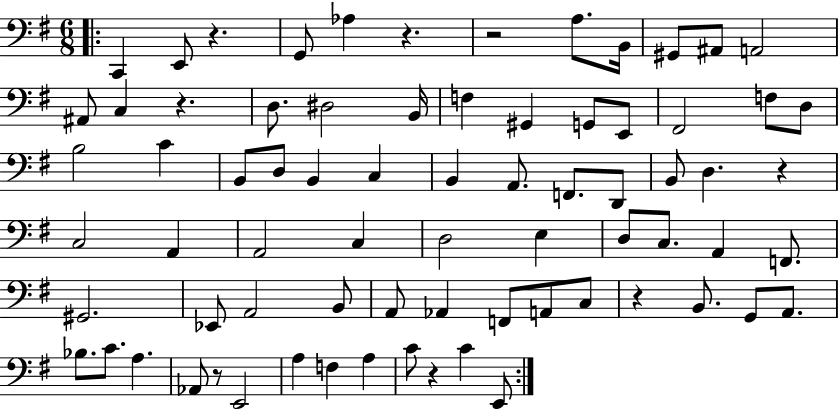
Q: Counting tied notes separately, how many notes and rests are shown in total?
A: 74